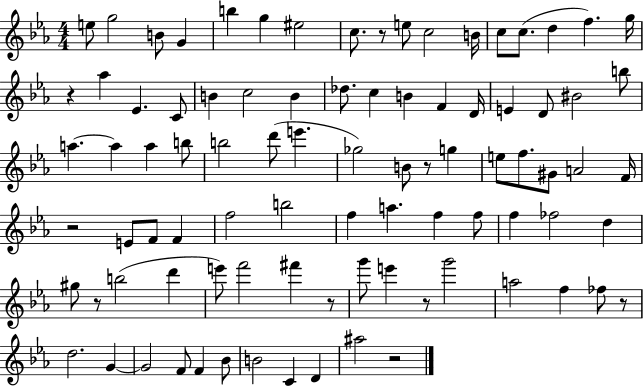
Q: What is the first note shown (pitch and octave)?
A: E5